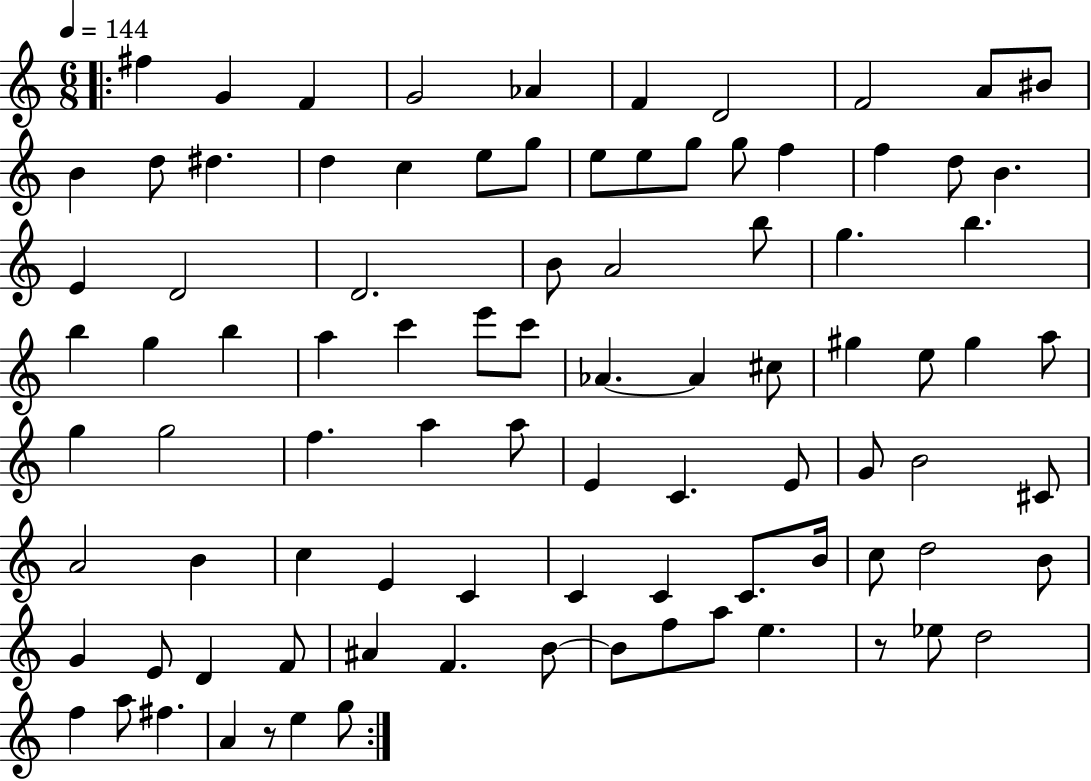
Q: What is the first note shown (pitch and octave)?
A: F#5